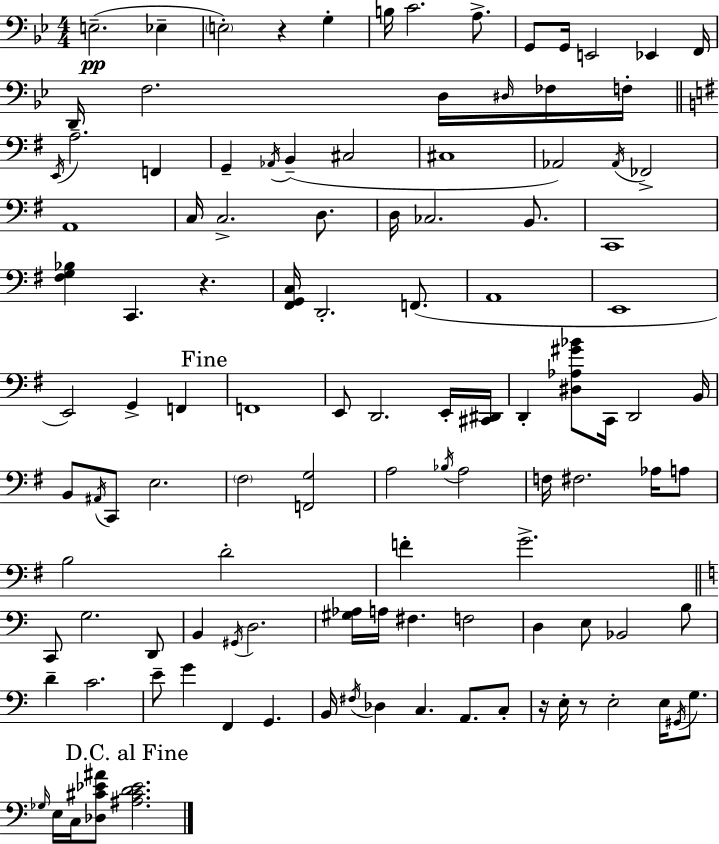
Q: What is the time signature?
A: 4/4